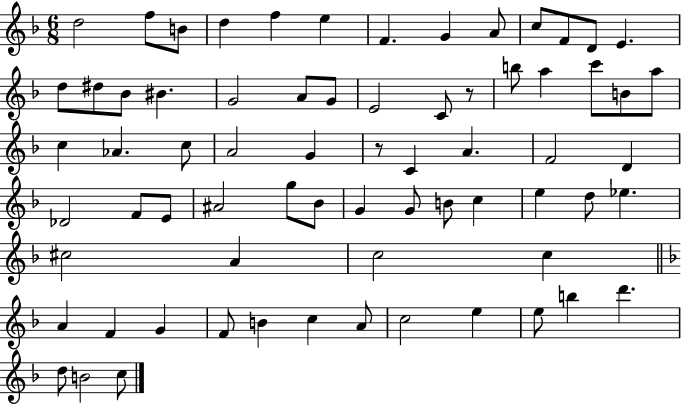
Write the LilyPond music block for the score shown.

{
  \clef treble
  \numericTimeSignature
  \time 6/8
  \key f \major
  d''2 f''8 b'8 | d''4 f''4 e''4 | f'4. g'4 a'8 | c''8 f'8 d'8 e'4. | \break d''8 dis''8 bes'8 bis'4. | g'2 a'8 g'8 | e'2 c'8 r8 | b''8 a''4 c'''8 b'8 a''8 | \break c''4 aes'4. c''8 | a'2 g'4 | r8 c'4 a'4. | f'2 d'4 | \break des'2 f'8 e'8 | ais'2 g''8 bes'8 | g'4 g'8 b'8 c''4 | e''4 d''8 ees''4. | \break cis''2 a'4 | c''2 c''4 | \bar "||" \break \key f \major a'4 f'4 g'4 | f'8 b'4 c''4 a'8 | c''2 e''4 | e''8 b''4 d'''4. | \break d''8 b'2 c''8 | \bar "|."
}